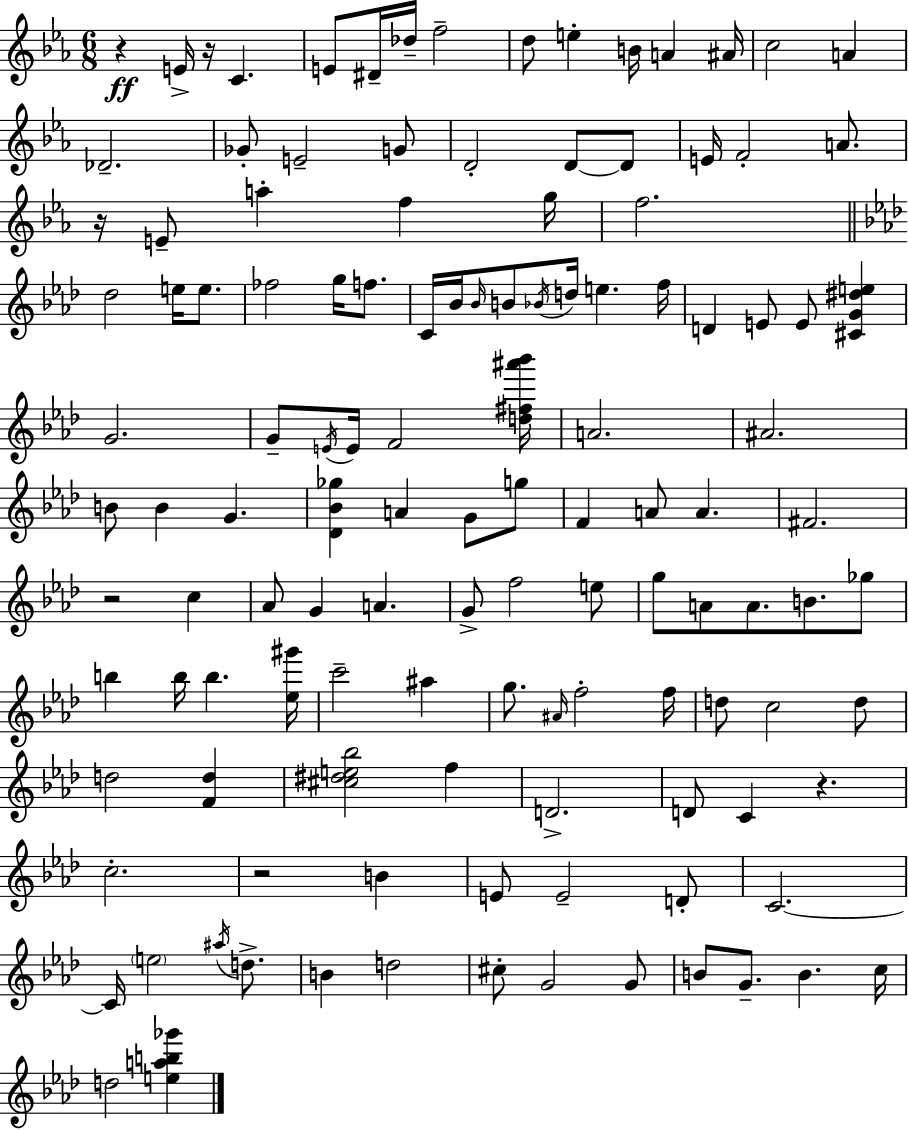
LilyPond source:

{
  \clef treble
  \numericTimeSignature
  \time 6/8
  \key c \minor
  r4\ff e'16-> r16 c'4. | e'8 dis'16-- des''16-- f''2-- | d''8 e''4-. b'16 a'4 ais'16 | c''2 a'4 | \break des'2.-- | ges'8-. e'2-- g'8 | d'2-. d'8~ d'8 | e'16 f'2-. a'8. | \break r16 e'8-- a''4-. f''4 g''16 | f''2. | \bar "||" \break \key aes \major des''2 e''16 e''8. | fes''2 g''16 f''8. | c'16 bes'16 \grace { bes'16 } b'8 \acciaccatura { bes'16 } d''16 e''4. f''16 | d'4 e'8 e'8 <cis' g' dis'' e''>4 | \break g'2. | g'8-- \acciaccatura { e'16 } e'16 f'2 <d'' fis'' ais''' bes'''>16 | a'2. | ais'2. | \break b'8 b'4 g'4. | <des' bes' ges''>4 a'4 g'8 g''8 | f'4 a'8 a'4. | fis'2. | \break r2 c''4 | aes'8 g'4 a'4. | g'8-> f''2 e''8 | g''8 a'8 a'8. b'8. ges''8 | \break b''4 b''16 b''4. <ees'' gis'''>16 | c'''2-- ais''4 | g''8. \grace { ais'16 } f''2-. f''16 | d''8 c''2 d''8 | \break d''2 <f' d''>4 | <cis'' dis'' e'' bes''>2 f''4 | d'2.-> | d'8 c'4 r4. | \break c''2.-. | r2 b'4 | e'8 e'2-- d'8-. | c'2.~ | \break c'16 \parenthesize e''2 \acciaccatura { ais''16 } d''8.-> | b'4 d''2 | cis''8-. g'2 g'8 | b'8 g'8.-- b'4. c''16 | \break d''2 <e'' a'' b'' ges'''>4 | \bar "|."
}